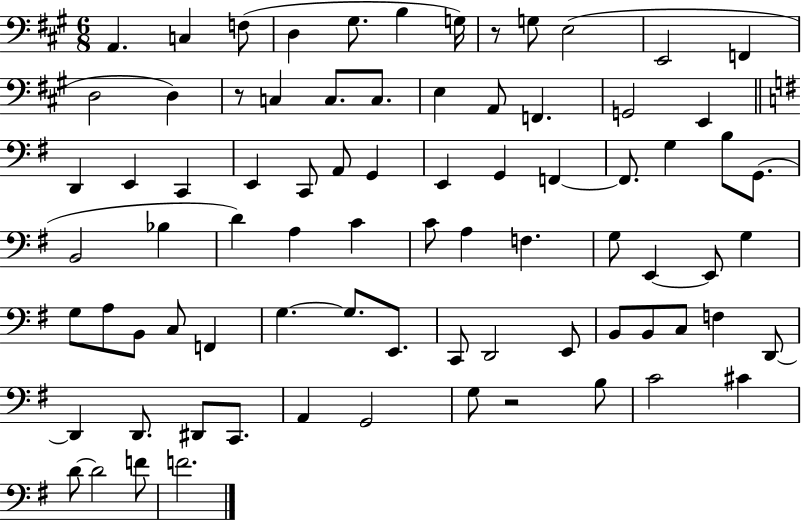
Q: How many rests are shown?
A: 3